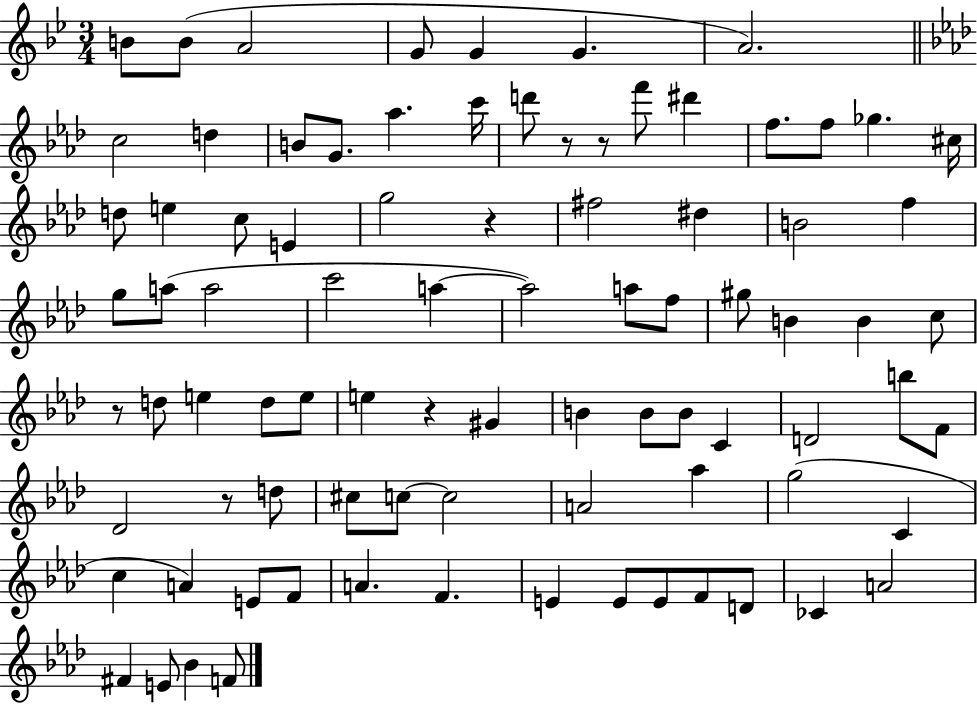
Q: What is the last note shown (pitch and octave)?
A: F4